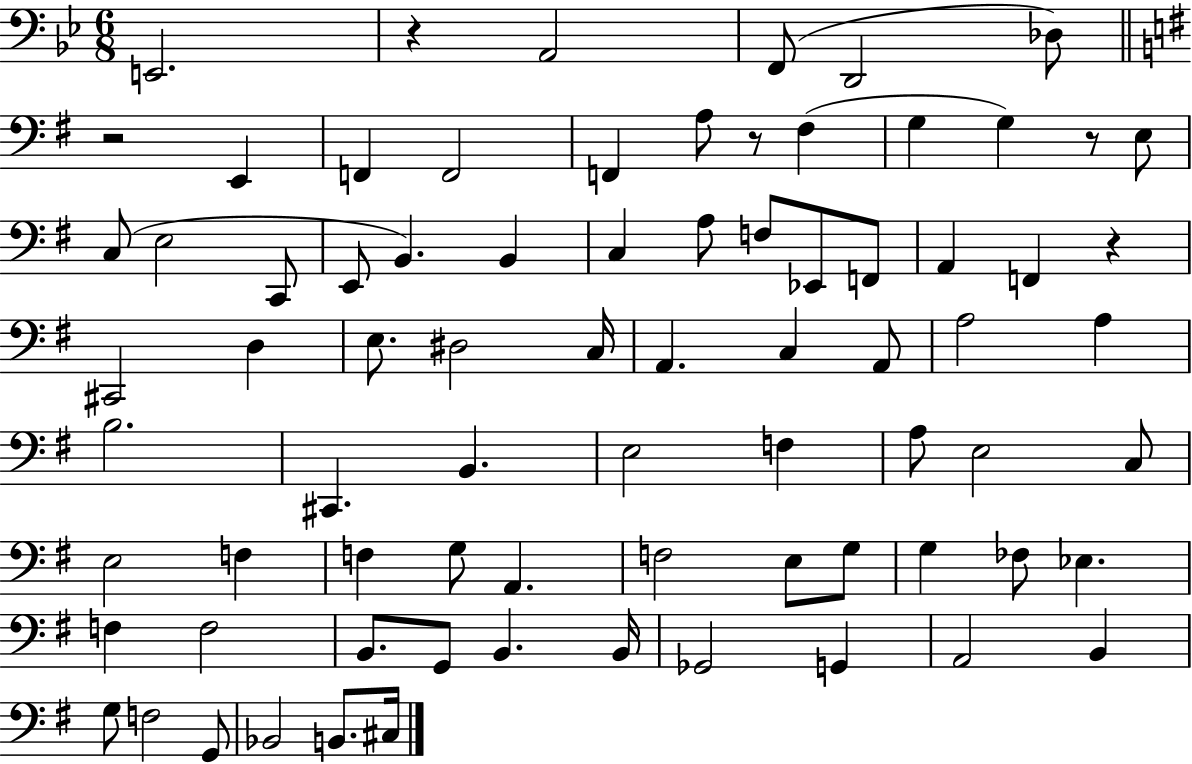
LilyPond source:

{
  \clef bass
  \numericTimeSignature
  \time 6/8
  \key bes \major
  e,2. | r4 a,2 | f,8( d,2 des8) | \bar "||" \break \key g \major r2 e,4 | f,4 f,2 | f,4 a8 r8 fis4( | g4 g4) r8 e8 | \break c8( e2 c,8 | e,8 b,4.) b,4 | c4 a8 f8 ees,8 f,8 | a,4 f,4 r4 | \break cis,2 d4 | e8. dis2 c16 | a,4. c4 a,8 | a2 a4 | \break b2. | cis,4. b,4. | e2 f4 | a8 e2 c8 | \break e2 f4 | f4 g8 a,4. | f2 e8 g8 | g4 fes8 ees4. | \break f4 f2 | b,8. g,8 b,4. b,16 | ges,2 g,4 | a,2 b,4 | \break g8 f2 g,8 | bes,2 b,8. cis16 | \bar "|."
}